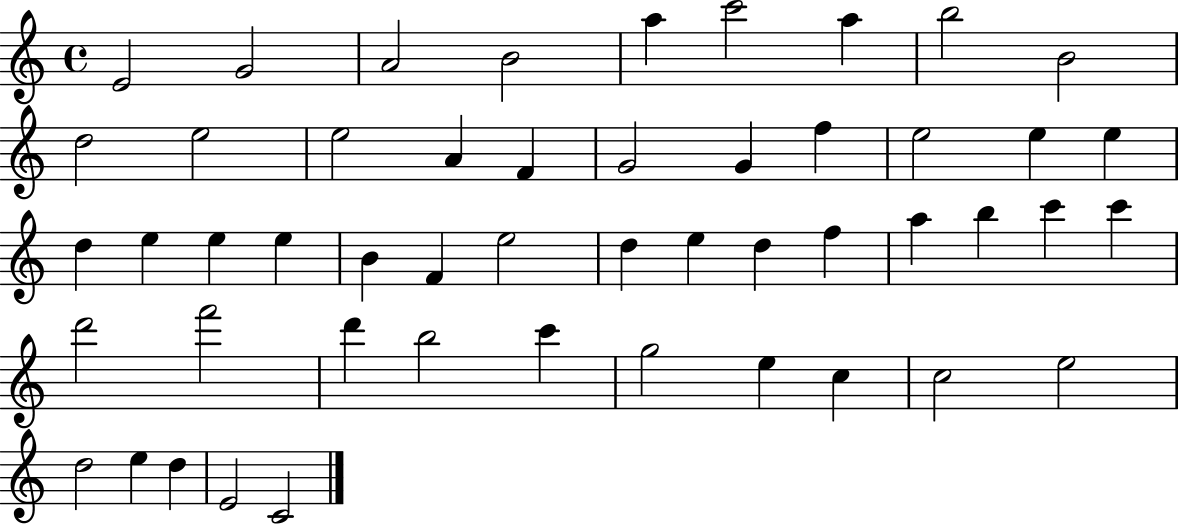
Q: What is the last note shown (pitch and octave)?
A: C4